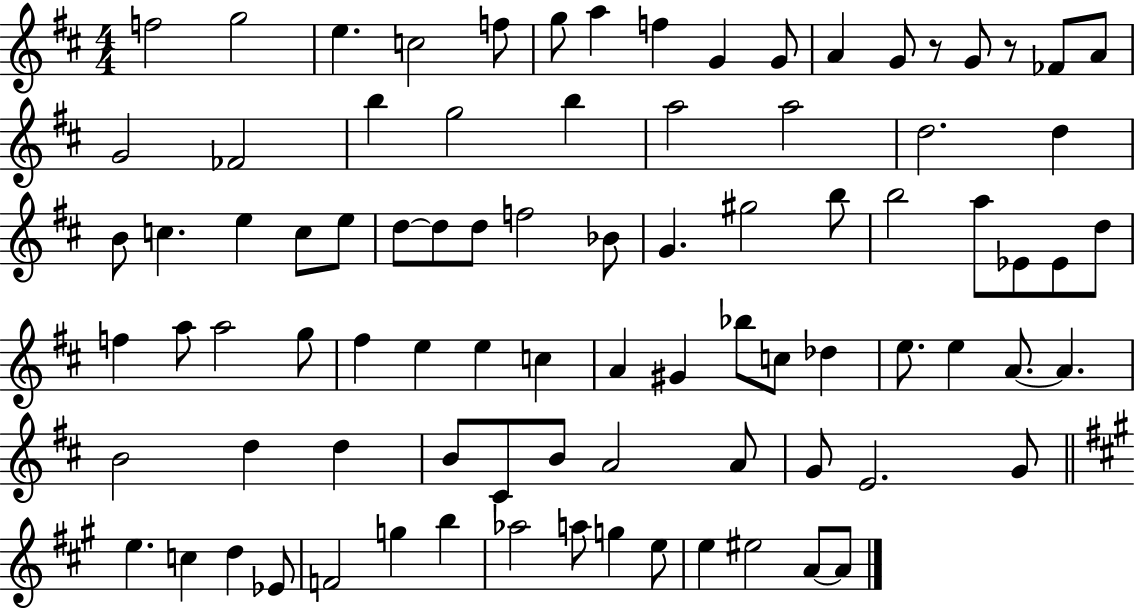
{
  \clef treble
  \numericTimeSignature
  \time 4/4
  \key d \major
  f''2 g''2 | e''4. c''2 f''8 | g''8 a''4 f''4 g'4 g'8 | a'4 g'8 r8 g'8 r8 fes'8 a'8 | \break g'2 fes'2 | b''4 g''2 b''4 | a''2 a''2 | d''2. d''4 | \break b'8 c''4. e''4 c''8 e''8 | d''8~ d''8 d''8 f''2 bes'8 | g'4. gis''2 b''8 | b''2 a''8 ees'8 ees'8 d''8 | \break f''4 a''8 a''2 g''8 | fis''4 e''4 e''4 c''4 | a'4 gis'4 bes''8 c''8 des''4 | e''8. e''4 a'8.~ a'4. | \break b'2 d''4 d''4 | b'8 cis'8 b'8 a'2 a'8 | g'8 e'2. g'8 | \bar "||" \break \key a \major e''4. c''4 d''4 ees'8 | f'2 g''4 b''4 | aes''2 a''8 g''4 e''8 | e''4 eis''2 a'8~ a'8 | \break \bar "|."
}